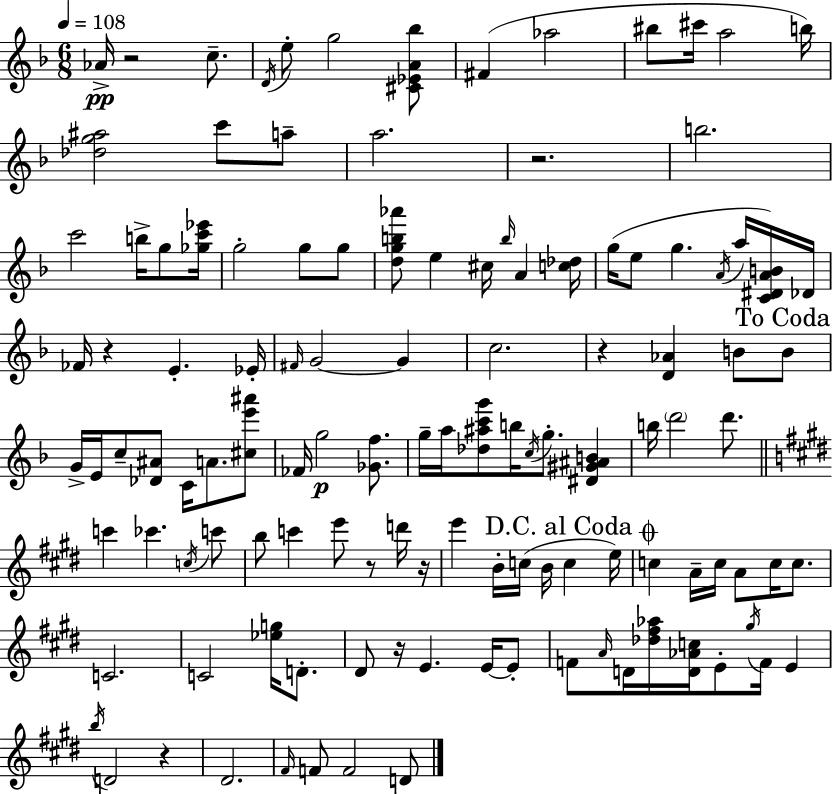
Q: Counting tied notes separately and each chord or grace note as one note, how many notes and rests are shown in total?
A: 119